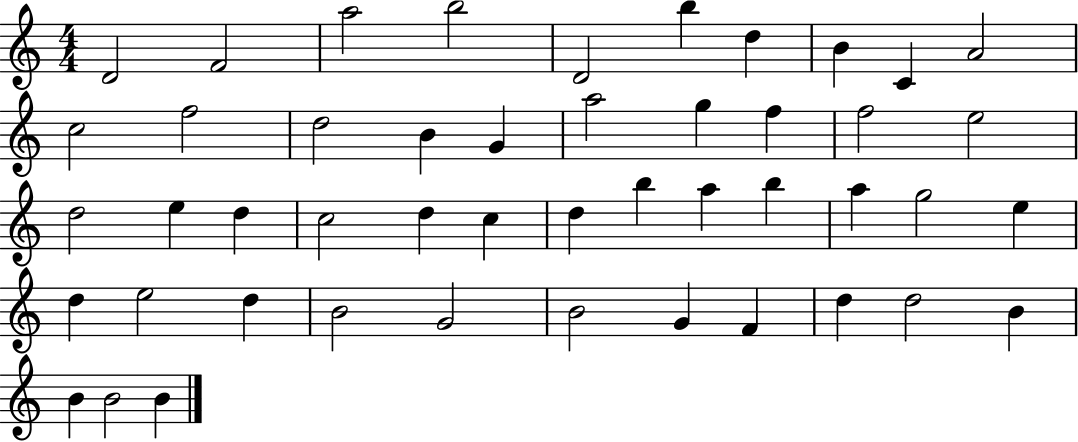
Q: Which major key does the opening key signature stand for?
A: C major